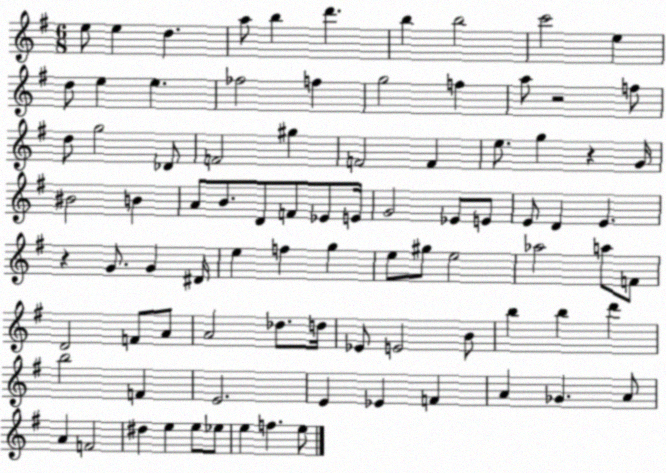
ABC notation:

X:1
T:
M:6/8
L:1/8
K:G
e e2 d3 | a b2 d'3 | b2 b4 | c'4 e2 |
d e2 e3 | _f4 =f2 | g4 =f2 | a z4 =f |
d g4 _D | =F4 ^g2 | =F4 =F2 | e3/2 g2 z2 G/2 |
^B4 =B2 | A B3/2 D =F _E =E/2 | G4 _E =E | E D2 E3 |
z2 G3/2 G2 ^D/2 | e2 =f2 g2 | e ^g e4 | _a4 =a =F |
D4 =F A | A4 _d3/2 =d/2 | _E =E4 B | b2 b2 d'2 |
b4 =F2 | E6 | E2 _E2 =F2 | A2 _G3 A |
A2 =F4 | ^d2 e2 e _e | e2 =f3 e |]